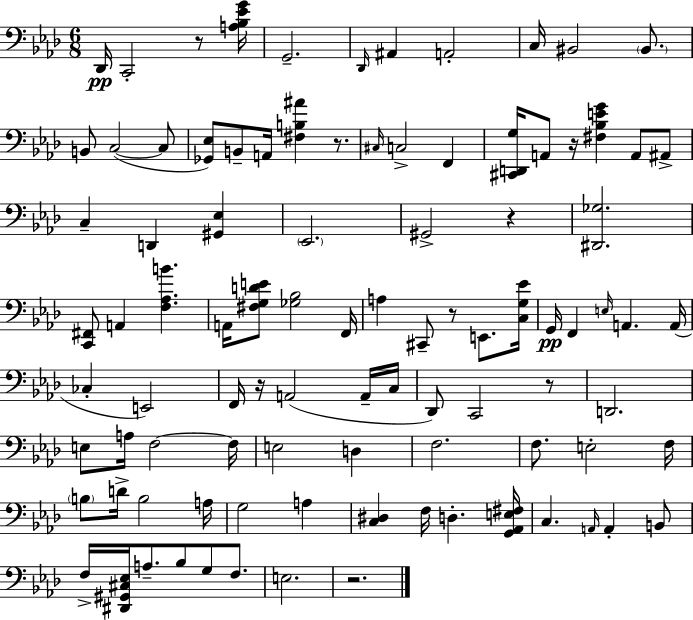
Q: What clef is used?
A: bass